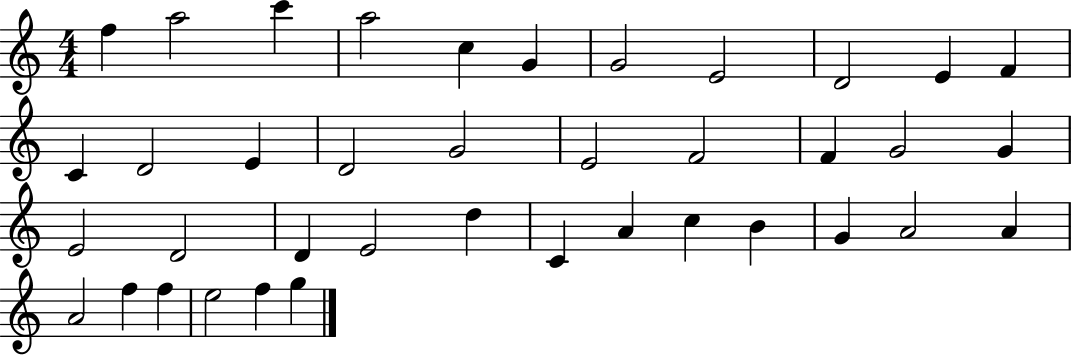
X:1
T:
M:4/4
L:1/8
K:C
f2 a4 c'2 | a4 c2 G2 | G4 E4 | D4 E2 F2 |
C2 D4 E2 | D4 G4 | E4 F4 | F2 G4 G2 |
E4 D4 | D2 E4 d2 | C2 A2 c2 B2 | G2 A4 A2 |
A4 f2 f2 | e4 f2 g2 |]